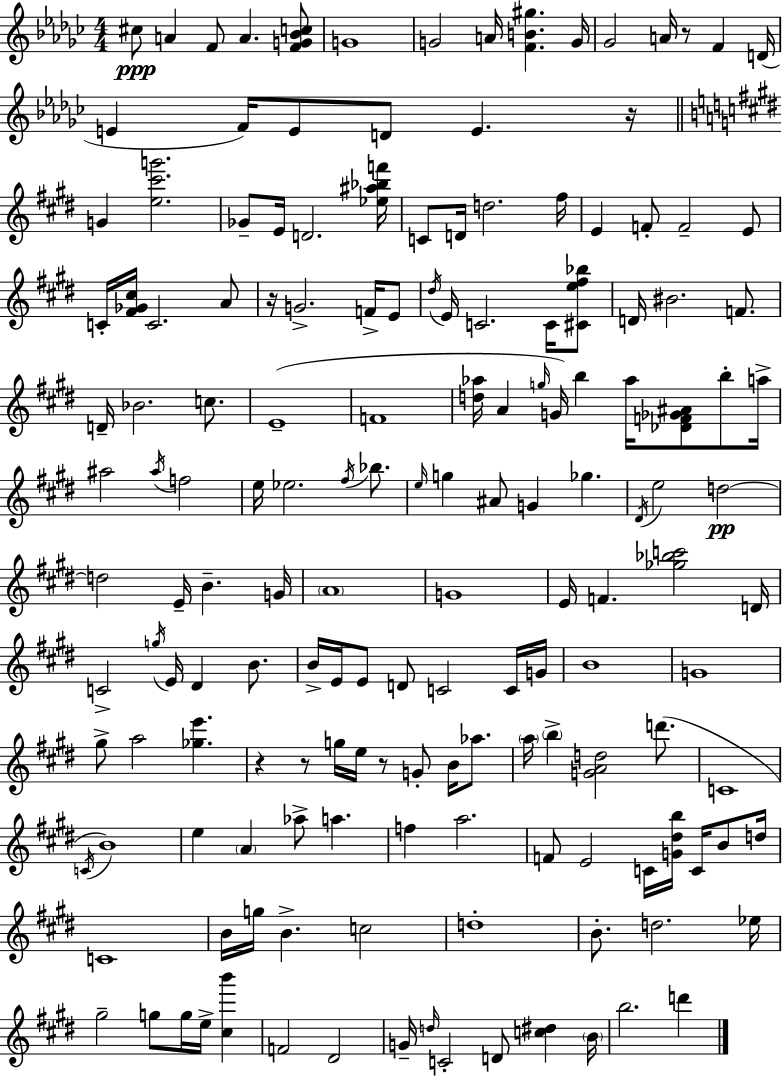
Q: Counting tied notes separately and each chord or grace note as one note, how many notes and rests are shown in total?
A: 159